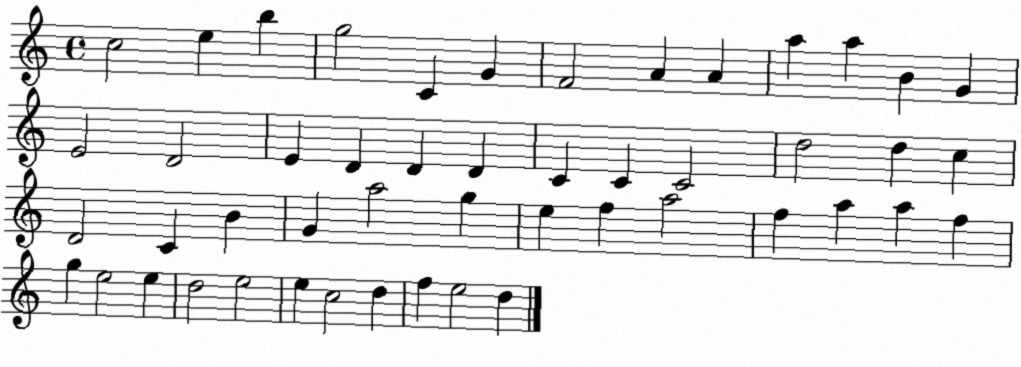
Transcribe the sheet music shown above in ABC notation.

X:1
T:
M:C
L:1/8
K:C
c4 e2 b2 | g4 C2 G2 | F4 A2 A2 | a2 a2 B2 G2 |
E4 D4 | E2 D2 D2 D2 | C2 C2 C4 | d4 d2 c2 |
D4 C2 B2 | G2 a4 g2 | e2 f2 a4 | f2 a2 a2 f2 |
g2 e4 e2 | d4 e4 | e2 c4 d2 | f2 e4 d2 |]